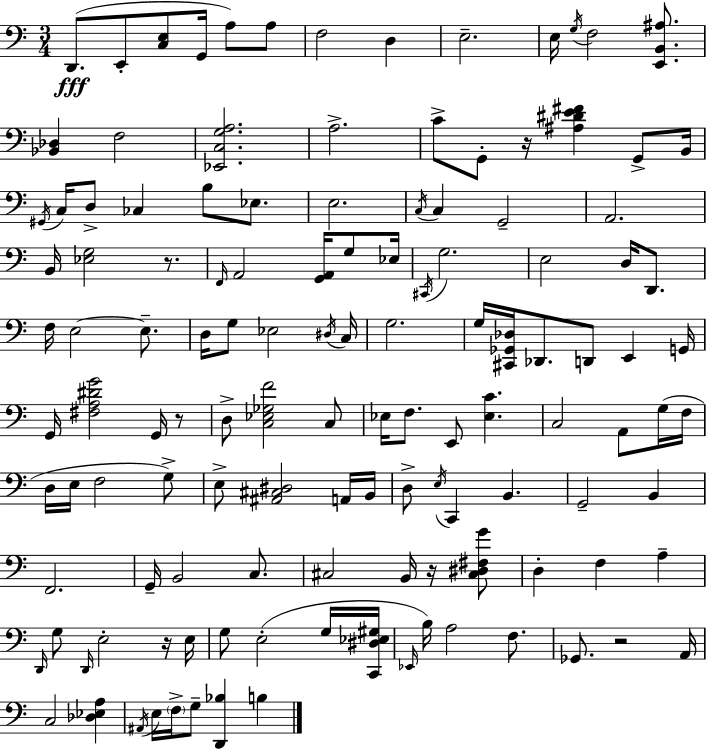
D2/e. E2/e [C3,E3]/e G2/s A3/e A3/e F3/h D3/q E3/h. E3/s {G3/s} F3/h [E2,B2,A#3]/e. [Bb2,Db3]/q F3/h [Eb2,C3,G3,A3]/h. A3/h. C4/e G2/e R/s [A#3,D#4,E4,F#4]/q G2/e B2/s {G#2/s} C3/s D3/e Cb3/q B3/e Eb3/e. E3/h. {C3/s} C3/q G2/h A2/h. B2/s [Eb3,G3]/h R/e. {F2/s} A2/h [G2,A2]/s G3/e Eb3/s {C#2/s} G3/h. E3/h D3/s D2/e. F3/s E3/h E3/e. D3/s G3/e Eb3/h {D#3/s} C3/s G3/h. G3/s [C#2,Gb2,Db3]/s Db2/e. D2/e E2/q G2/s G2/s [F#3,A3,D#4,G4]/h G2/s R/e D3/e [C3,Eb3,Gb3,F4]/h C3/e Eb3/s F3/e. E2/e [Eb3,C4]/q. C3/h A2/e G3/s F3/s D3/s E3/s F3/h G3/e E3/e [A#2,C#3,D#3]/h A2/s B2/s D3/e {E3/s} C2/q B2/q. G2/h B2/q F2/h. G2/s B2/h C3/e. C#3/h B2/s R/s [C#3,D#3,F#3,G4]/e D3/q F3/q A3/q {D2/s} G3/e {D2/s} E3/h R/s E3/s G3/e E3/h G3/s [C2,D#3,Eb3,G#3]/s {Eb2/s} B3/s A3/h F3/e. Gb2/e. R/h A2/s C3/h [Db3,Eb3,A3]/q {A#2/s} E3/s F3/s G3/e [D2,Bb3]/q B3/q